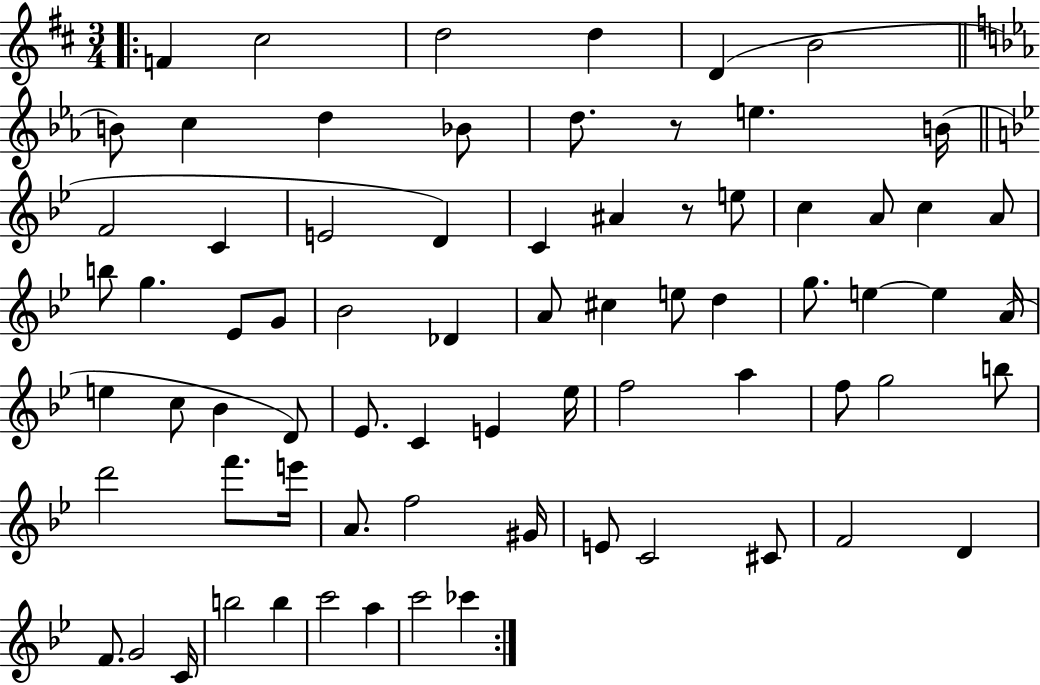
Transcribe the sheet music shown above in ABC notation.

X:1
T:
M:3/4
L:1/8
K:D
|: =F2 c4 | d4 d2 | (D2 B4 ||
K:Eb
=B) c2 d2 _B | d3/2 z =e3 (=B/2 ||
K:Bb
F4 C2 | =E4 D2) | C2 ^A2 z =e | c2 A c2 A |
=b g3 E G | B4 _D2 | A ^c2 =e d2 | g3/2 =e2- =e2 (A/2 |
=e2 c B2 D) | E3/2 C2 =E2 _e/2 | f4 a2 | f g4 =b |
d'4 f'3/2 =e'/2 | A3/2 f4 ^G/2 | =E C4 ^C | F4 D2 |
F3/2 G4 C/2 | =b4 =b2 | c'4 a2 | c'4 _c'2 :|